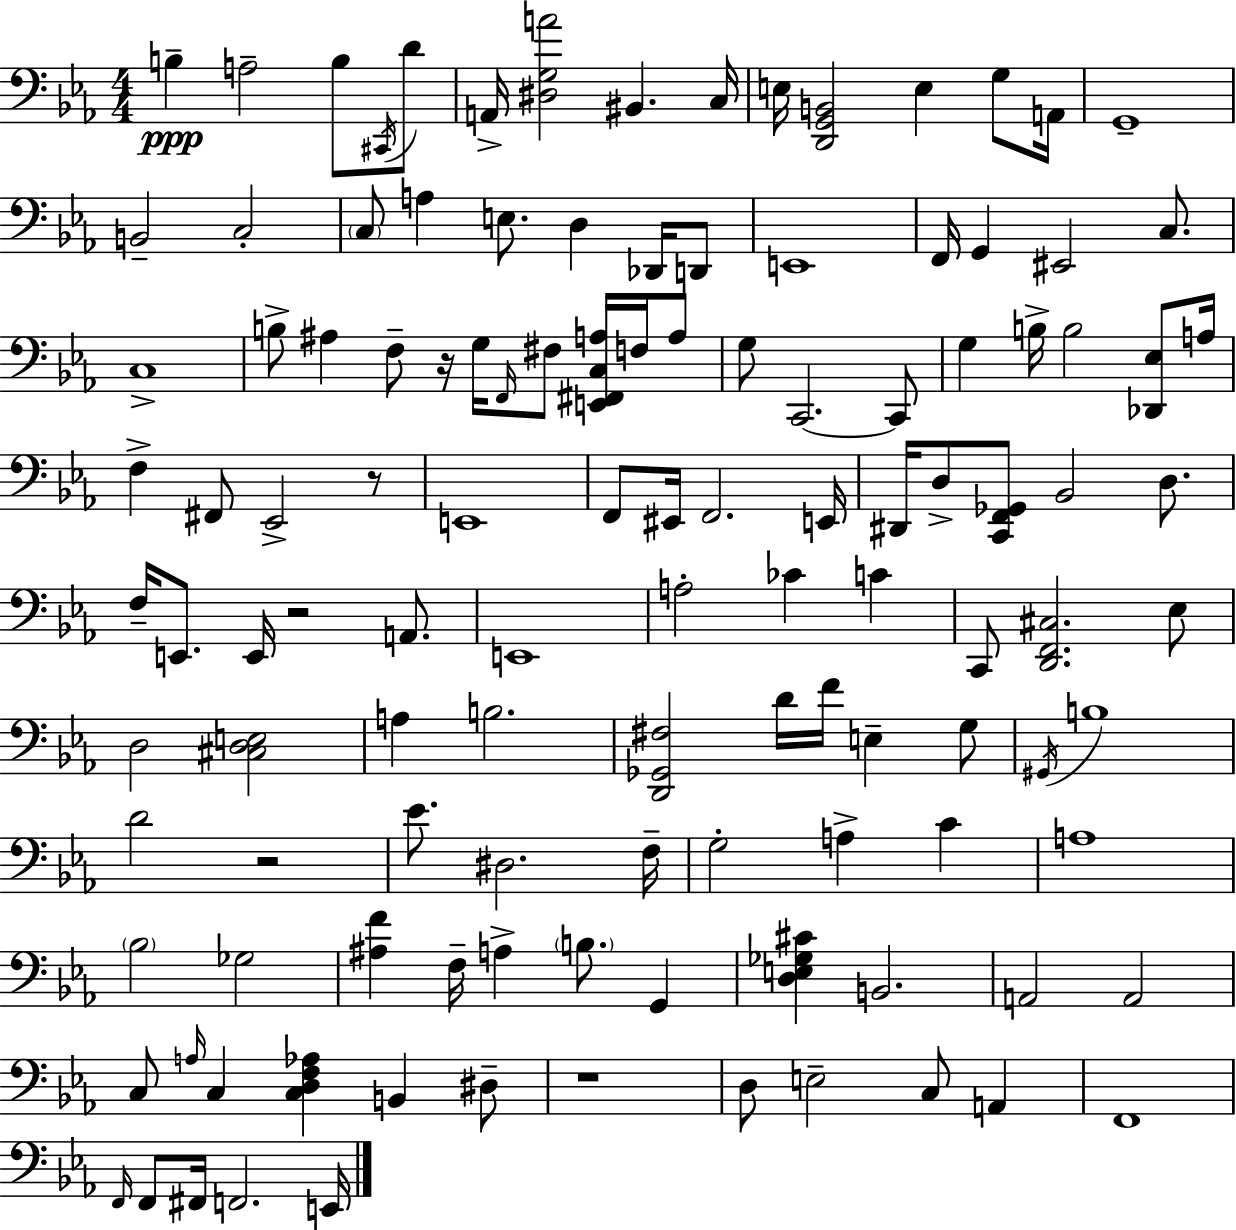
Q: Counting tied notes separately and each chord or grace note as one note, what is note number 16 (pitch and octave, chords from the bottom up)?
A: B2